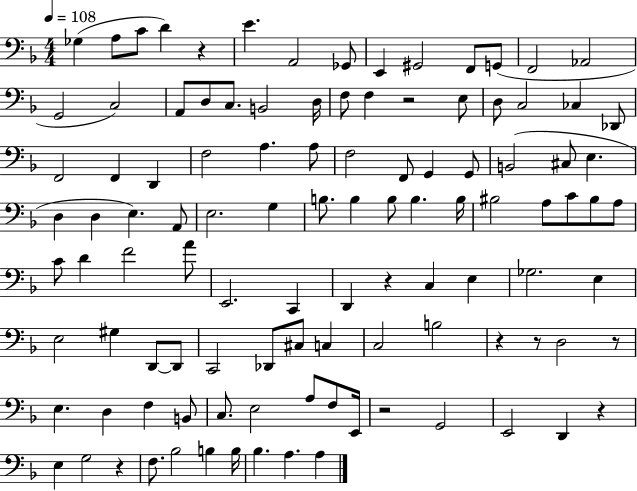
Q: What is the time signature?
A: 4/4